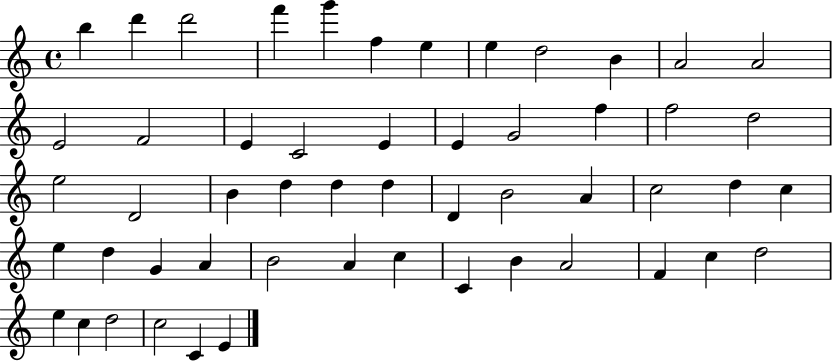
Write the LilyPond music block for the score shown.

{
  \clef treble
  \time 4/4
  \defaultTimeSignature
  \key c \major
  b''4 d'''4 d'''2 | f'''4 g'''4 f''4 e''4 | e''4 d''2 b'4 | a'2 a'2 | \break e'2 f'2 | e'4 c'2 e'4 | e'4 g'2 f''4 | f''2 d''2 | \break e''2 d'2 | b'4 d''4 d''4 d''4 | d'4 b'2 a'4 | c''2 d''4 c''4 | \break e''4 d''4 g'4 a'4 | b'2 a'4 c''4 | c'4 b'4 a'2 | f'4 c''4 d''2 | \break e''4 c''4 d''2 | c''2 c'4 e'4 | \bar "|."
}